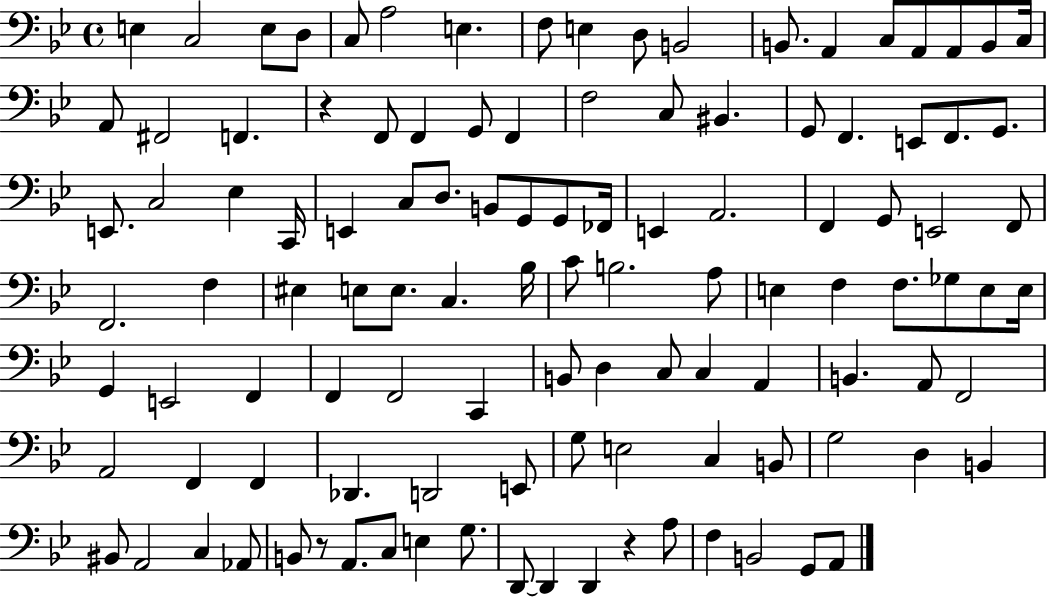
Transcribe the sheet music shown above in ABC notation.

X:1
T:
M:C
L:1/8
K:Bb clef=bass
=E,2 C,4 =E, D, | C, A,4 =E,3 | F, =E,2 D, =B,,4 | =B,,3/2 A,,2 C, A,, A,, =B,, C,/2 |
A,, ^F,,4 =F,,3 | z2 F,, F,,2 G,, F,,2 | F,4 C, ^B,,3 | G,, F,,3 =E,, F,,3/2 G,,3/2 |
=E,,3/2 C,4 _E,2 C,,/2 | =E,,2 C, D,3/2 =B,, G,, G,, _F,,/2 | =E,,2 A,,6 | F,,2 G,, =E,,4 F,, |
F,,6 F,2 | ^E,2 =E, =E,3/2 C,3 B,/2 | C =B,6 A, | =E,2 F,2 F,3/2 _G, =E, =E,/2 |
G,,2 =E,,4 F,,2 | F,,2 F,,4 C,,2 | =B,, D,2 C, C,2 A,,2 | =B,,3 A,, F,,4 |
A,,4 F,,2 F,,2 | _D,,3 =D,,4 =E,, | G, =E,4 C,2 =B,, | G,4 D,2 =B,,2 |
^B,, A,,4 C,2 _A,, | =B,, z A,,3/2 C, =E,2 G,3/2 | D,,- D,,2 D,,2 z2 A, | F,2 =B,,4 G,, A,, |]